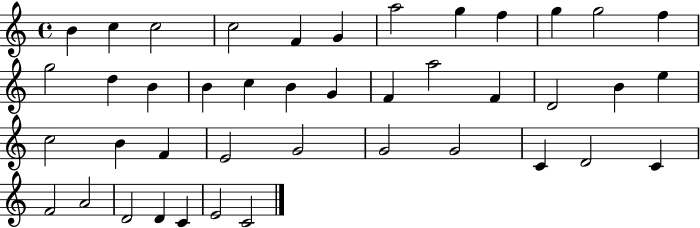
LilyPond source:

{
  \clef treble
  \time 4/4
  \defaultTimeSignature
  \key c \major
  b'4 c''4 c''2 | c''2 f'4 g'4 | a''2 g''4 f''4 | g''4 g''2 f''4 | \break g''2 d''4 b'4 | b'4 c''4 b'4 g'4 | f'4 a''2 f'4 | d'2 b'4 e''4 | \break c''2 b'4 f'4 | e'2 g'2 | g'2 g'2 | c'4 d'2 c'4 | \break f'2 a'2 | d'2 d'4 c'4 | e'2 c'2 | \bar "|."
}